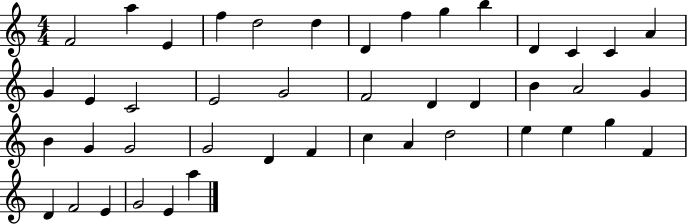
{
  \clef treble
  \numericTimeSignature
  \time 4/4
  \key c \major
  f'2 a''4 e'4 | f''4 d''2 d''4 | d'4 f''4 g''4 b''4 | d'4 c'4 c'4 a'4 | \break g'4 e'4 c'2 | e'2 g'2 | f'2 d'4 d'4 | b'4 a'2 g'4 | \break b'4 g'4 g'2 | g'2 d'4 f'4 | c''4 a'4 d''2 | e''4 e''4 g''4 f'4 | \break d'4 f'2 e'4 | g'2 e'4 a''4 | \bar "|."
}